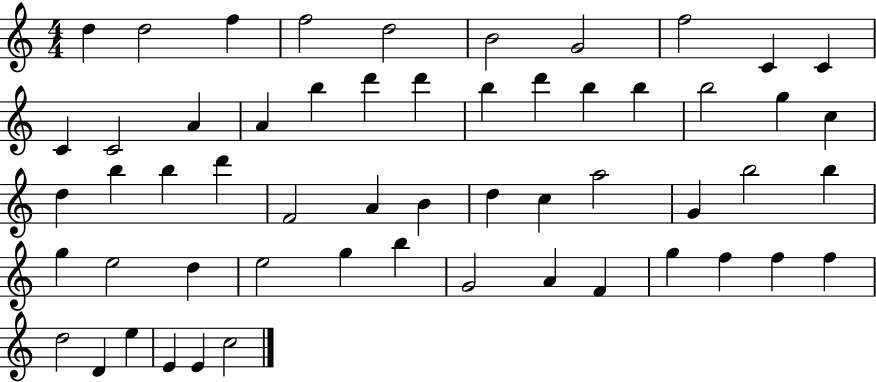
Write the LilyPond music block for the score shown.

{
  \clef treble
  \numericTimeSignature
  \time 4/4
  \key c \major
  d''4 d''2 f''4 | f''2 d''2 | b'2 g'2 | f''2 c'4 c'4 | \break c'4 c'2 a'4 | a'4 b''4 d'''4 d'''4 | b''4 d'''4 b''4 b''4 | b''2 g''4 c''4 | \break d''4 b''4 b''4 d'''4 | f'2 a'4 b'4 | d''4 c''4 a''2 | g'4 b''2 b''4 | \break g''4 e''2 d''4 | e''2 g''4 b''4 | g'2 a'4 f'4 | g''4 f''4 f''4 f''4 | \break d''2 d'4 e''4 | e'4 e'4 c''2 | \bar "|."
}